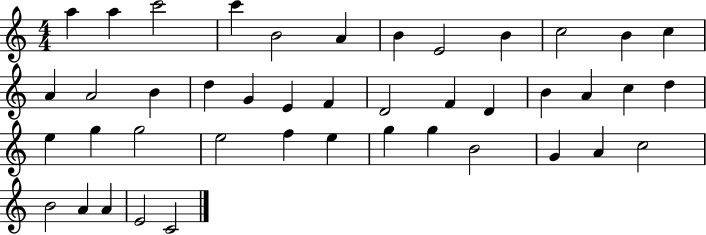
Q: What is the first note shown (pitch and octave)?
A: A5